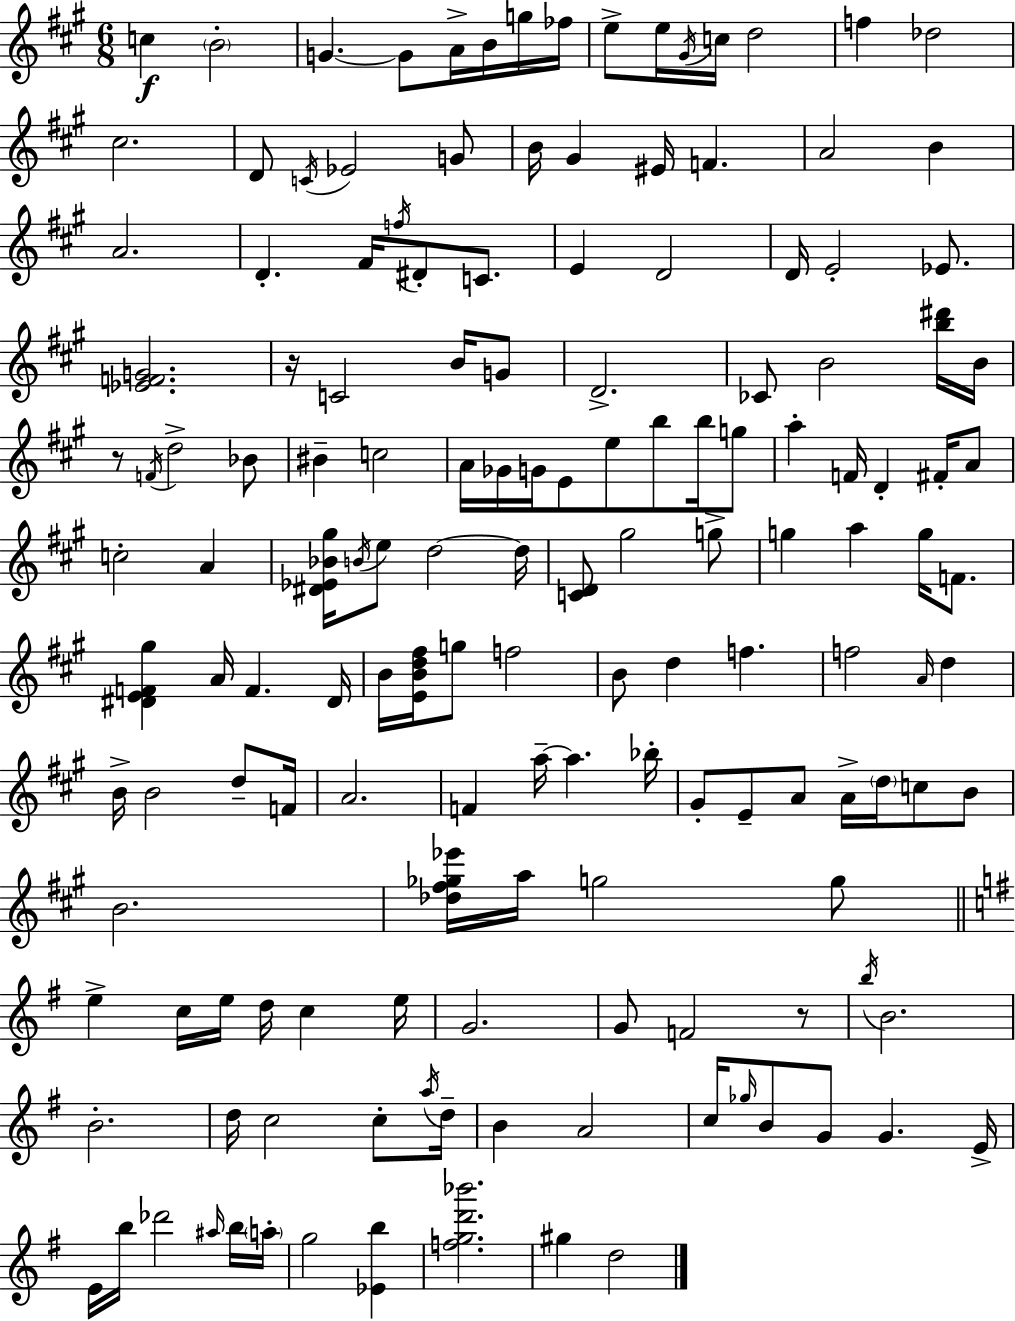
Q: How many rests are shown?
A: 3